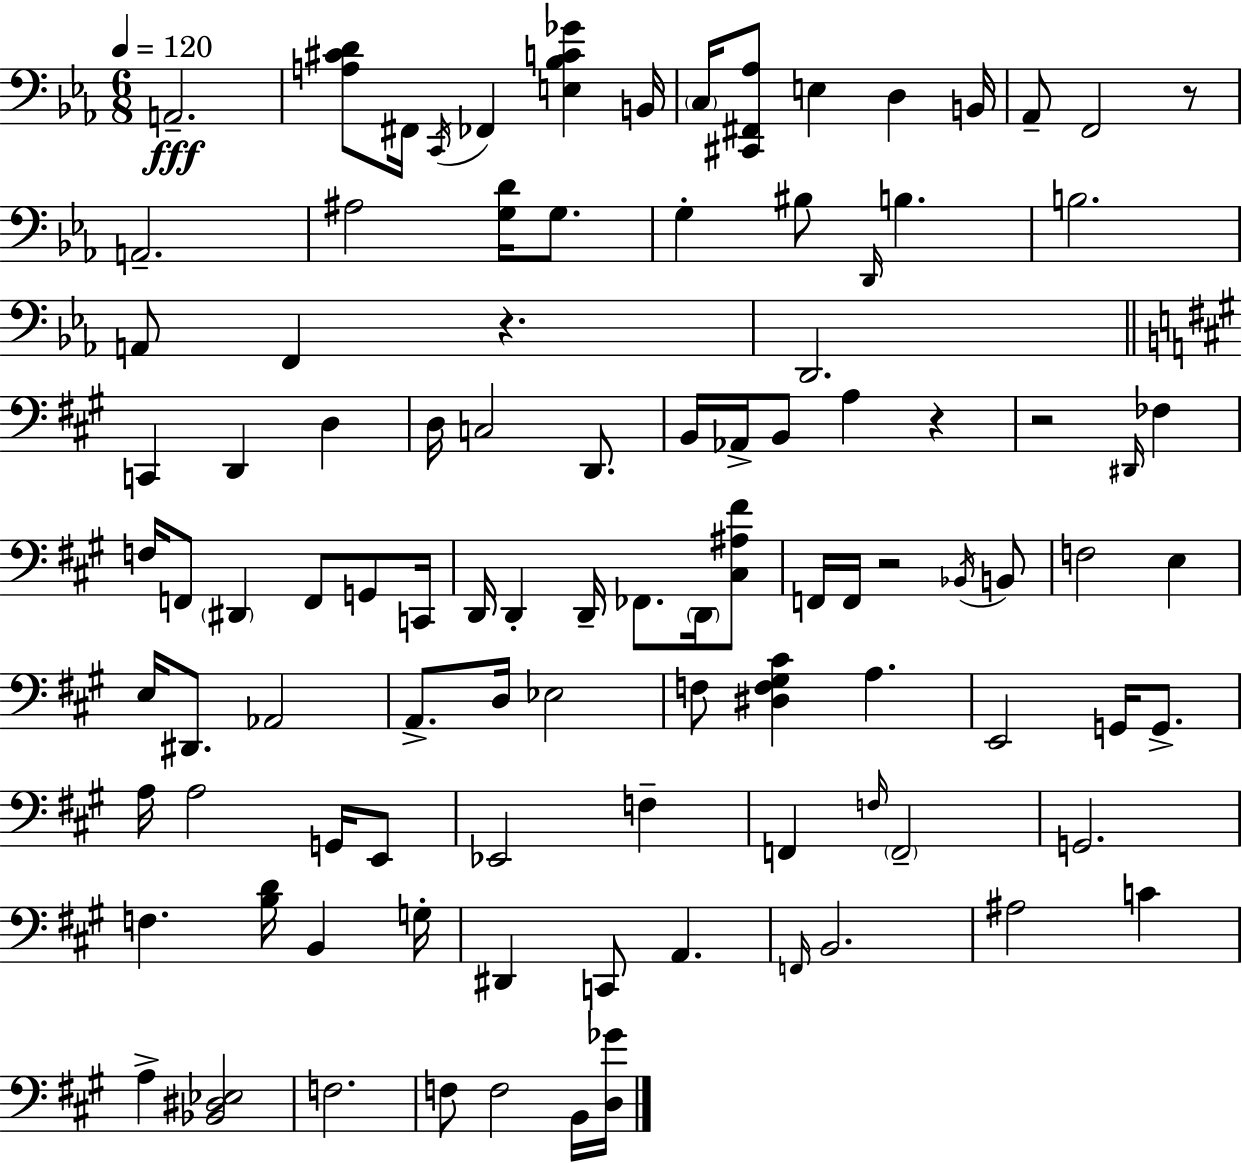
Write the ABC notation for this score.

X:1
T:
M:6/8
L:1/8
Q:1/4=120
K:Cm clef=bass
!fff!!tenuto!=A,,6 | [=A,^CD] ^F,,/2 {/=C,,/2} _F,,2 [=E,B,=C_G]2 =B,,/2 | C,/2 [^C,,^F,,A,] =E,2 D,2 =B,,/2 | !tenuto!A,, F,,4 z |
!tenuto!=A,,6 | ^A,4 [G,D]/2 G,3/2 | .G,2 ^B, {D,,/2} =B,3 | =B,6 |
=A,, F,,2 z3 | D,,6 ||
K:A clef=bass
=C,,2 D,,2 D,2 | D,/2 =C,4 D,,3/2 | B,,/2 !accent!_A,,/2 B,, =A,2 z2 | z4 {^D,,/2} _F,2 |
=F,/2 =F,, ^D,,2 =F,, =G,, =C,,/2 | D,,/2 .D,,2 !tenuto!D,,/2 _F,,3/2 D,,/2 [C,^A,^F] | =F,,/2 =F,,/2 z4 {/_B,,/2} =B,, | =F,4 E,2 |
E,/2 ^D,,3/2 _A,,4 | !accent!A,,3/2 D,/2 _E,4 | =F, [^D,=F,G,C]2 A,3 | E,,4 =G,,/2 !accent!=G,,3/2 |
A,/2 A,4 =G,,/2 E,, | _E,,4 !tenuto!=F,2 | =F,,2 {=F,/2} !tenuto!=F,,4 | =G,,6 |
=F,3 [B,D]/2 B,,2 .=G,/2 | ^D,,2 =C,, A,,3 | {=F,,/2} B,,6 | ^A,4 =C2 |
!accent!A,2 [_B,,^D,_E,]4 | =F,6 | =F, =F,4 B,,/2 [D,_G]/2 |]